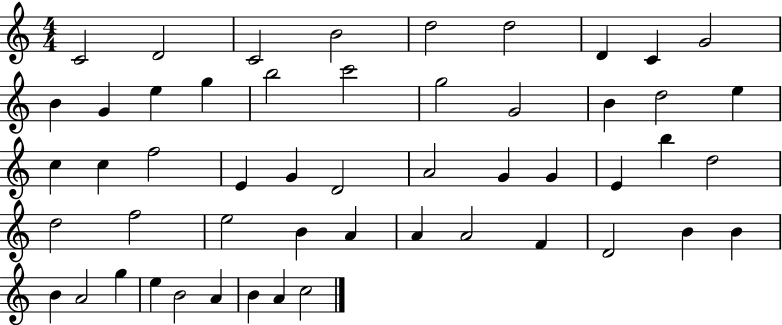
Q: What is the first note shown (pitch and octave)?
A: C4